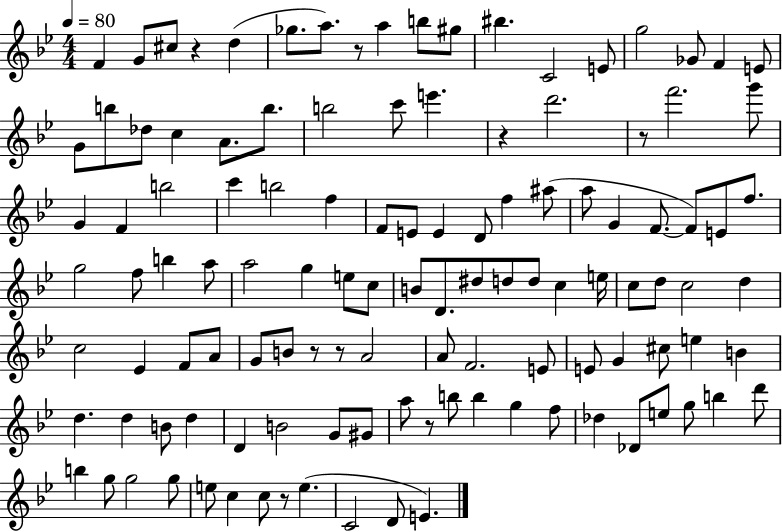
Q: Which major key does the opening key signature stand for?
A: Bb major